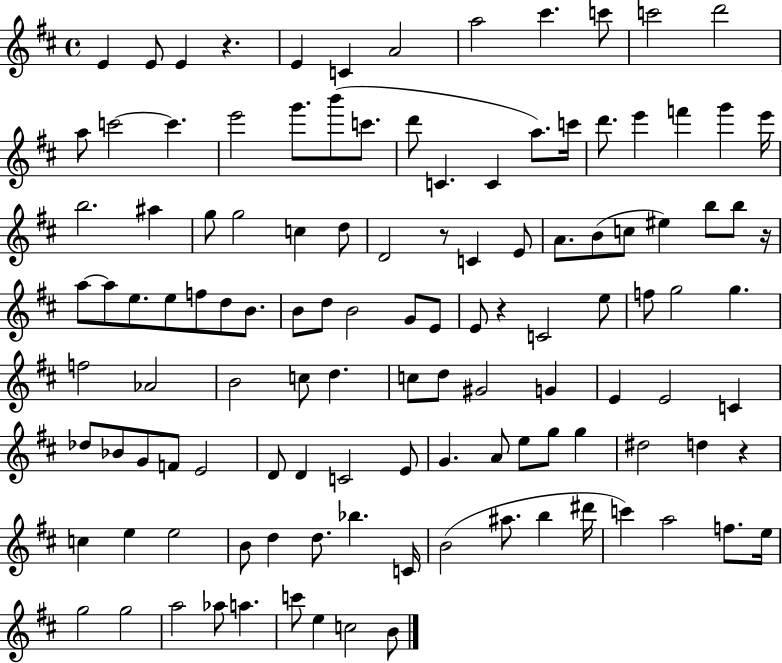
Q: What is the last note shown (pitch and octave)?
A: B4